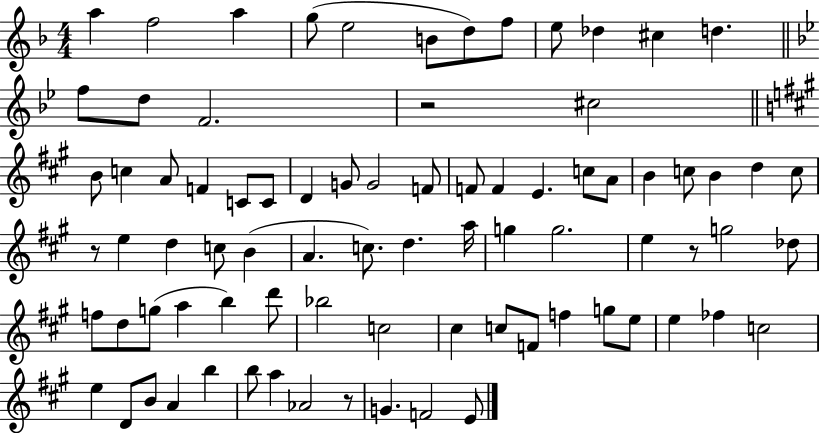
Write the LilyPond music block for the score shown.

{
  \clef treble
  \numericTimeSignature
  \time 4/4
  \key f \major
  a''4 f''2 a''4 | g''8( e''2 b'8 d''8) f''8 | e''8 des''4 cis''4 d''4. | \bar "||" \break \key g \minor f''8 d''8 f'2. | r2 cis''2 | \bar "||" \break \key a \major b'8 c''4 a'8 f'4 c'8 c'8 | d'4 g'8 g'2 f'8 | f'8 f'4 e'4. c''8 a'8 | b'4 c''8 b'4 d''4 c''8 | \break r8 e''4 d''4 c''8 b'4( | a'4. c''8.) d''4. a''16 | g''4 g''2. | e''4 r8 g''2 des''8 | \break f''8 d''8 g''8( a''4 b''4) d'''8 | bes''2 c''2 | cis''4 c''8 f'8 f''4 g''8 e''8 | e''4 fes''4 c''2 | \break e''4 d'8 b'8 a'4 b''4 | b''8 a''4 aes'2 r8 | g'4. f'2 e'8 | \bar "|."
}